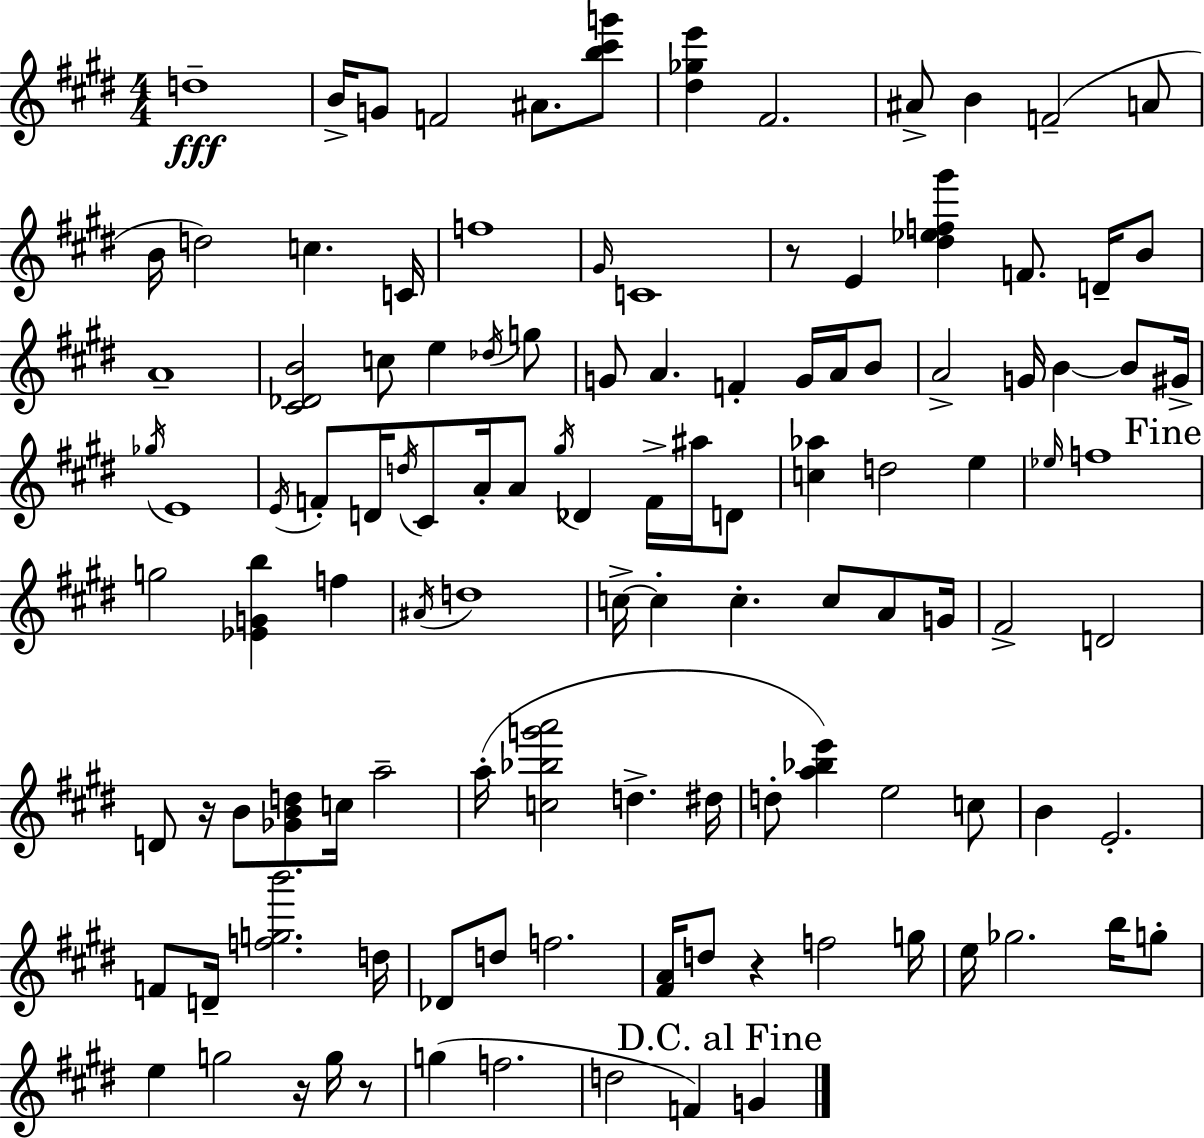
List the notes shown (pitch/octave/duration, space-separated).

D5/w B4/s G4/e F4/h A#4/e. [B5,C#6,G6]/e [D#5,Gb5,E6]/q F#4/h. A#4/e B4/q F4/h A4/e B4/s D5/h C5/q. C4/s F5/w {G#4/s} C4/w R/e E4/q [D#5,Eb5,F5,G#6]/q F4/e. D4/s B4/e A4/w [C#4,Db4,B4]/h C5/e E5/q {Db5/s} G5/e G4/e A4/q. F4/q G4/s A4/s B4/e A4/h G4/s B4/q B4/e G#4/s {Gb5/s} E4/w {E4/s} F4/e D4/s {D5/s} C#4/e A4/s A4/e {G#5/s} Db4/q F4/s A#5/s D4/e [C5,Ab5]/q D5/h E5/q {Eb5/s} F5/w G5/h [Eb4,G4,B5]/q F5/q {A#4/s} D5/w C5/s C5/q C5/q. C5/e A4/e G4/s F#4/h D4/h D4/e R/s B4/e [Gb4,B4,D5]/e C5/s A5/h A5/s [C5,Bb5,G6,A6]/h D5/q. D#5/s D5/e [A5,Bb5,E6]/q E5/h C5/e B4/q E4/h. F4/e D4/s [F5,G5,B6]/h. D5/s Db4/e D5/e F5/h. [F#4,A4]/s D5/e R/q F5/h G5/s E5/s Gb5/h. B5/s G5/e E5/q G5/h R/s G5/s R/e G5/q F5/h. D5/h F4/q G4/q